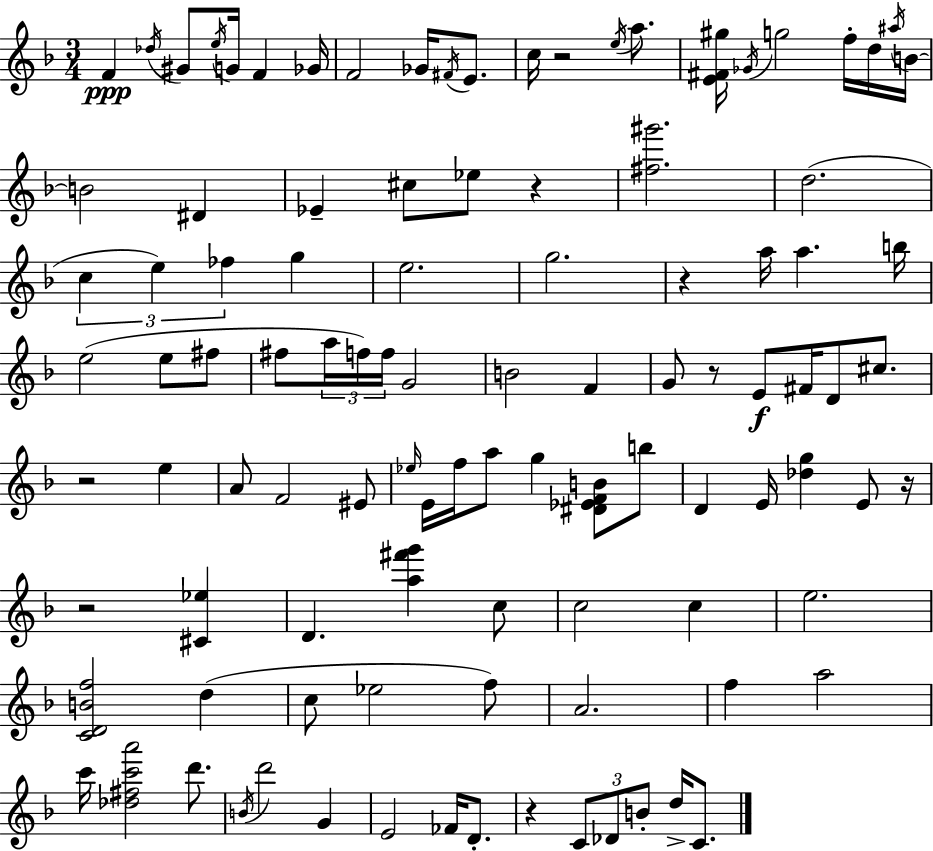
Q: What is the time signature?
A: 3/4